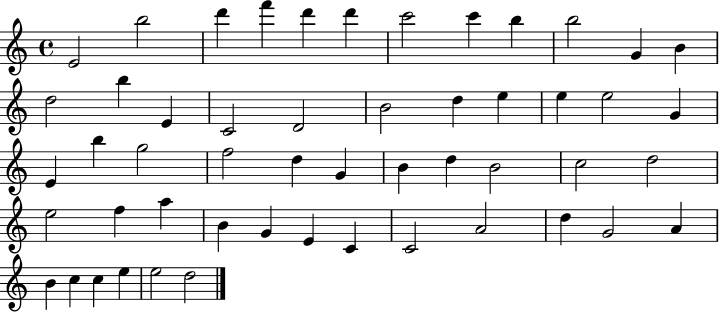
E4/h B5/h D6/q F6/q D6/q D6/q C6/h C6/q B5/q B5/h G4/q B4/q D5/h B5/q E4/q C4/h D4/h B4/h D5/q E5/q E5/q E5/h G4/q E4/q B5/q G5/h F5/h D5/q G4/q B4/q D5/q B4/h C5/h D5/h E5/h F5/q A5/q B4/q G4/q E4/q C4/q C4/h A4/h D5/q G4/h A4/q B4/q C5/q C5/q E5/q E5/h D5/h